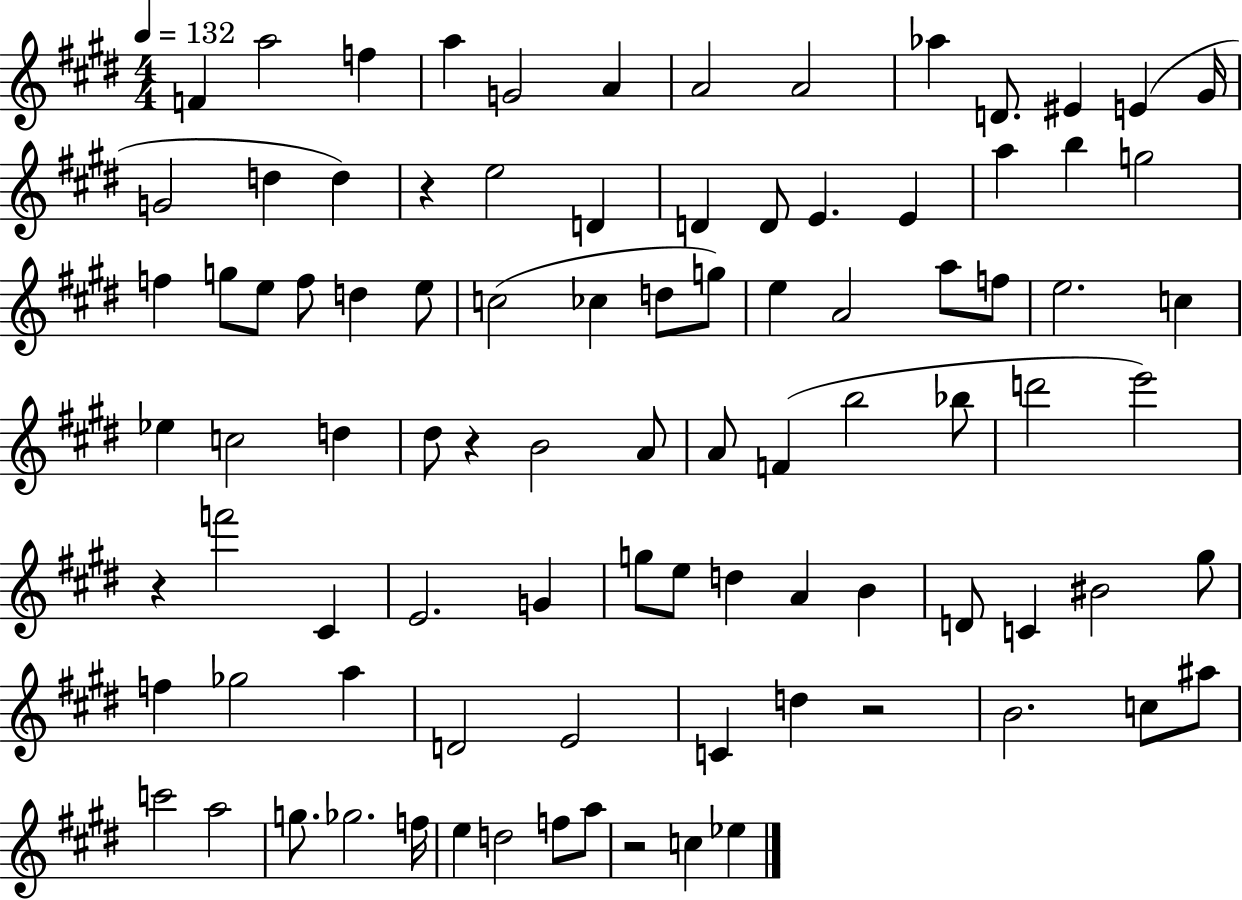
X:1
T:
M:4/4
L:1/8
Q:1/4=132
K:E
=F2 a4 =f2 | a2 =G4 A2 | A4 A4 | _a2 =D3/2 ^E2 (=E2 G/2 |
=G4 =d2 =d2) | z2 e4 =D2 | =D2 =D E3 E2 | a2 b2 =g4 |
=f2 =g e =f =d2 e | (=c4 _c2 =d =g) | e2 A4 a =f | e6 =c2 |
_e2 =c4 =d2 | d z2 B4 A | A (=F2 b4 _b | =d'4 e'4) |
z2 =f'4 C2 | E6 =G2 | =g e =d2 A2 B2 | =D =C2 ^B4 g |
=f2 _g4 a2 | =D4 E4 | =C2 =d2 z4 | B6 =c ^a |
=c'4 a4 | =g3/2 _g6 =f/2 | e2 =d4 =f a | z4 =c2 _e2 |]